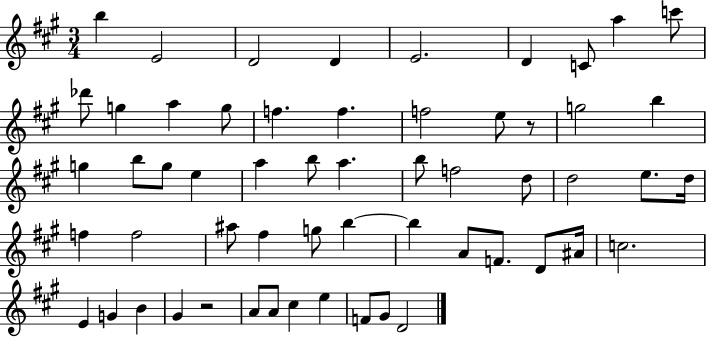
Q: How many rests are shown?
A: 2